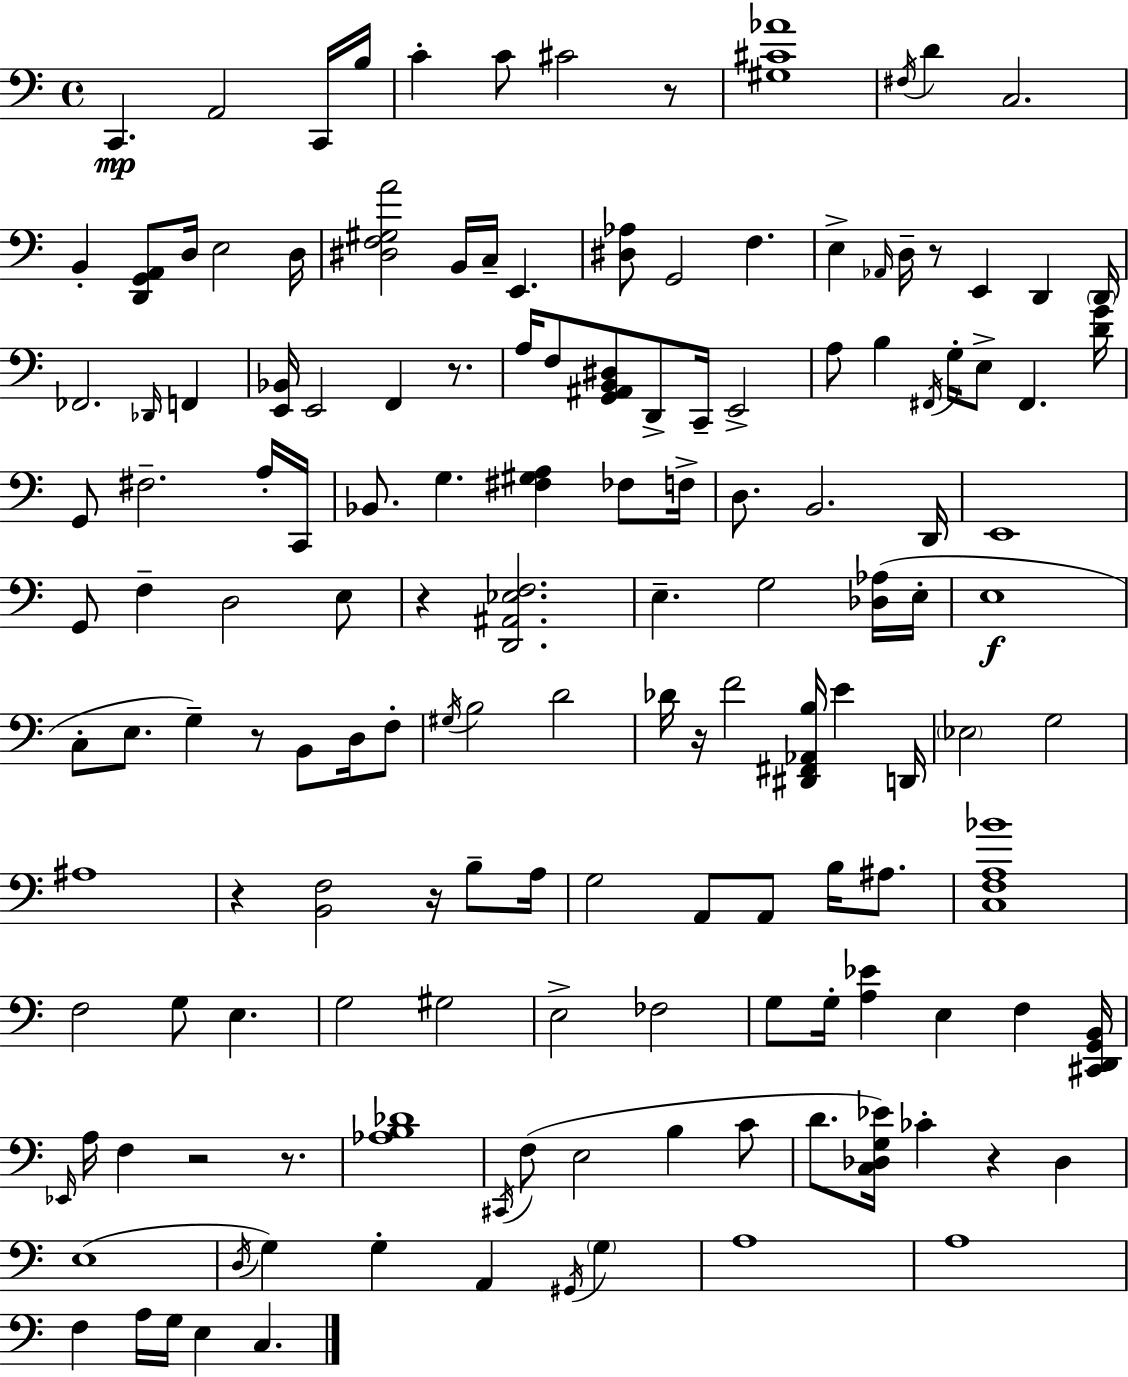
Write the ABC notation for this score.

X:1
T:
M:C
L:1/8
K:Am clef=bass
!mp!C,,3 A,,4 C,,/2 B,/2 | .C2 C ^C4 z | [^G,^C_A]8 | {/^F,/2} D2 C,6 |
.B,,2 [D,,G,,A,,] D,/2 E,4 D,/2 | [^D,F,^G,A]4 B,,/2 !tenuto!C,/2 E,,3 | [^D,_A,] G,,4 F,3 | !accent!E,2 {_A,,/2} !tenuto!D,/2 z E,,2 D,,2 D,,/2 |
_F,,6 {_D,,/2} =F,,2 | [E,,_B,,]/2 E,,4 F,,2 z3/2 | A,/2 F, [G,,^A,,B,,^D,] !accent!=D,, !tenuto!C,,/2 !accent!E,,4 | A, B,2 {/^F,,/2} .G,/2 !accent!E, ^F,,3 [DG]/2 |
G,, !tenuto!^F,6 .A,/2 C,,/2 | _B,,3/2 G,3 [^F,^G,A,]2 _F, !accent!=F,/2 | D,3/2 B,,6 D,,/2 | E,,8 |
G,, !tenuto!F,2 D,4 E, | z2 [D,,^A,,_E,F,]6 | !tenuto!E,3 G,4 ([_D,_A,]/2 .E,/2 | !f!E,8 |
.C, E,3/2 !tenuto!G,2) z B,, D,/2 .F, | {/^G,/2} B,4 D4 | _D/2 z/2 F4 [^D,,^F,,_A,,B,]/2 E2 =D,,/2 | _E,4 G,4 |
^A,8 | z2 [B,,F,]4 z/2 !tenuto!B, A,/2 | G,4 A,, A,, B,/2 ^A,3/2 | [C,F,A,_B]8 |
F,4 G, E,3 | G,4 ^G,4 | !accent!E,4 _F,4 | G, .G,/2 [A,_E]2 =E,2 F,2 [^C,,D,,G,,B,,]/2 |
{_E,,/2} A,/2 F,2 z4 z3/2 | [_A,B,_D]8 | {/^C,,/2} (F, E,4 B,2 =C | D3/2 [C,_D,G,_E]/2) ._C2 z2 _D,2 |
(E,8 | {/D,/2} G,2) .G,2 A,,2 {/^G,,/2} =G,2 | A,8 | A,8 |
F,2 A,/2 G,/2 E,2 C,3 |]